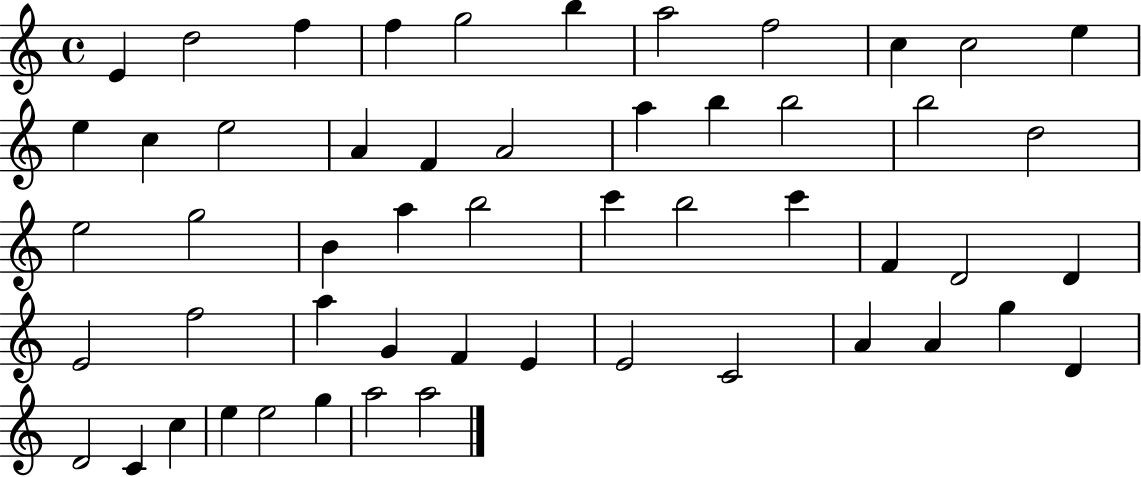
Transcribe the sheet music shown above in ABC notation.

X:1
T:
M:C
L:1/8
K:C
E2 d4 f2 | f2 g4 b2 | a4 f4 | c2 c4 e2 |
e2 c2 e4 | A2 F2 A4 | a2 b2 b4 | b4 d4 |
e4 g4 | B2 a2 b4 | c'2 b4 c'2 | F2 D4 D2 |
E4 f4 | a2 G2 F2 E2 | E4 C4 | A2 A2 g2 D2 |
D4 C2 c2 | e2 e4 g2 | a4 a4 |]